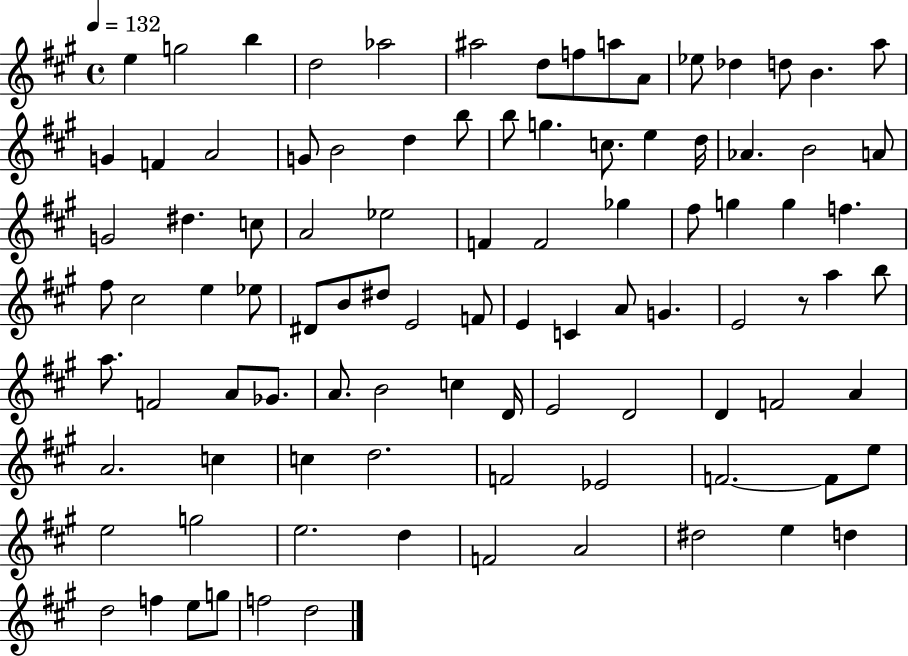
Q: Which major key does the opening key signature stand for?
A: A major